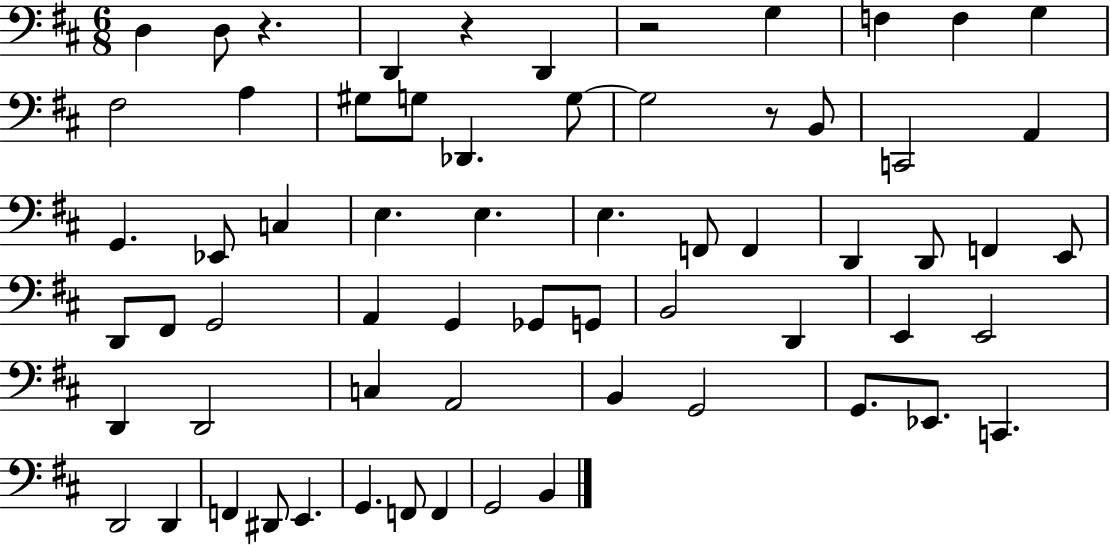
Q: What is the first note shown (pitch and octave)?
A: D3